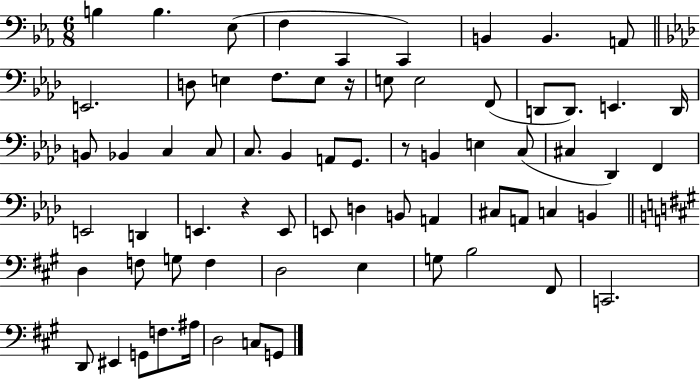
X:1
T:
M:6/8
L:1/8
K:Eb clef=bass
=B,2 =B,3 (E, | F,2 C,,2 C,,2) | =B,,2 =B,,3 =A,, ||
K:Fm clef=bass
=E,,6 | =D, =E,2 F,3/2 =E, z/2 | =E, =E,4 (F,, | =D,, =D,,3/2) =E,,3 =D,,/2 |
=B,, _B,,2 C,2 C, | C,3/2 B,,2 =A,, G,,3/2 | z =B,,2 =E,2 (C, | ^C,2 D,,2) F,,2 |
=E,,4 =D,,2 | =E,,3 z2 =E,, | =E,, =D,2 =B,, =A,,2 | ^C, =A,, =C,2 =B,,2 ||
K:A clef=bass
D,2 =F, =G, =F,2 | D,4 E,2 | =G, B,4 F,, | =C,,6 |
D,, ^E,,2 =G,, =F,3/2 ^A,/2 | D,4 =C, =G,, |]